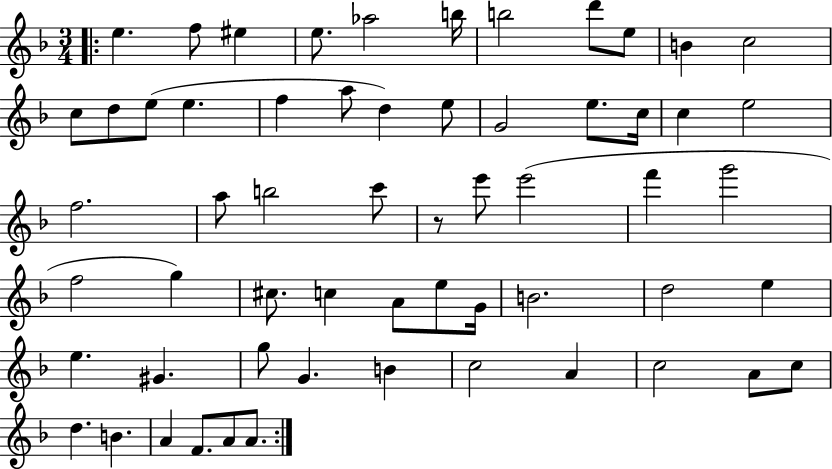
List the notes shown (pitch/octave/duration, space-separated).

E5/q. F5/e E#5/q E5/e. Ab5/h B5/s B5/h D6/e E5/e B4/q C5/h C5/e D5/e E5/e E5/q. F5/q A5/e D5/q E5/e G4/h E5/e. C5/s C5/q E5/h F5/h. A5/e B5/h C6/e R/e E6/e E6/h F6/q G6/h F5/h G5/q C#5/e. C5/q A4/e E5/e G4/s B4/h. D5/h E5/q E5/q. G#4/q. G5/e G4/q. B4/q C5/h A4/q C5/h A4/e C5/e D5/q. B4/q. A4/q F4/e. A4/e A4/e.